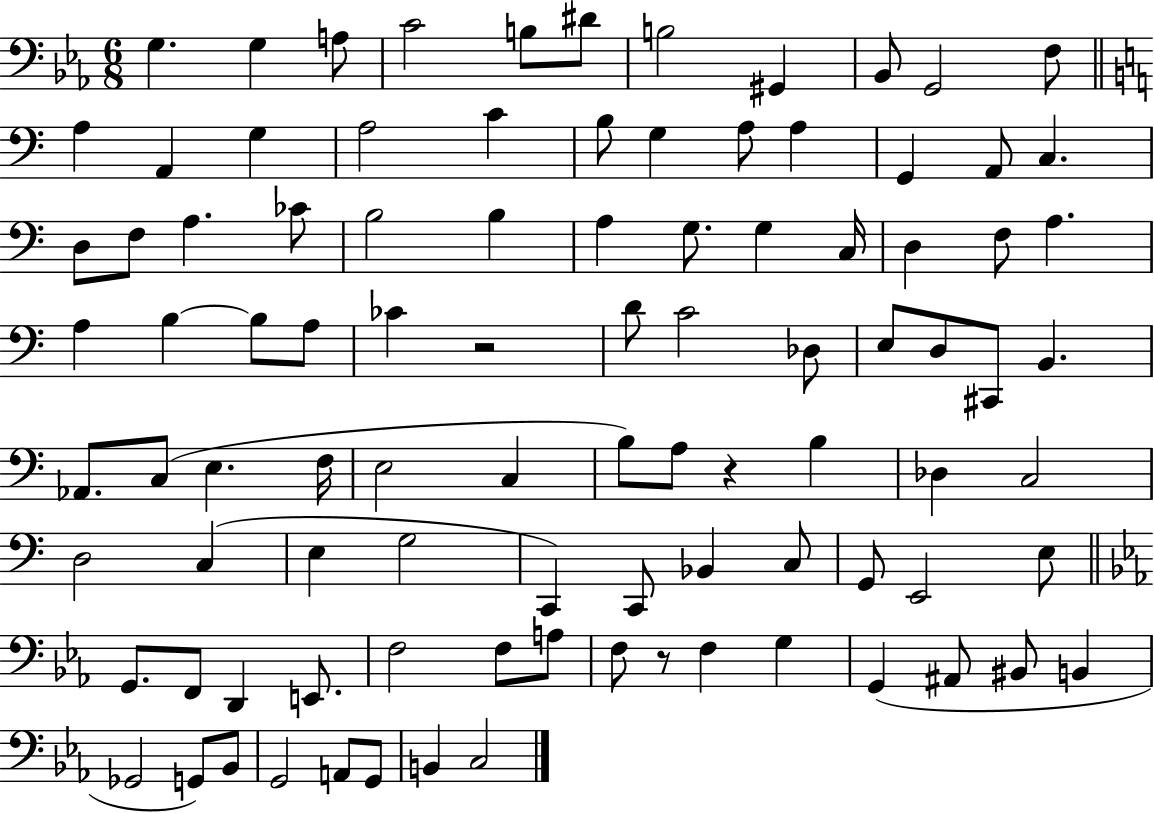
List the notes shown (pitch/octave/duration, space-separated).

G3/q. G3/q A3/e C4/h B3/e D#4/e B3/h G#2/q Bb2/e G2/h F3/e A3/q A2/q G3/q A3/h C4/q B3/e G3/q A3/e A3/q G2/q A2/e C3/q. D3/e F3/e A3/q. Cb4/e B3/h B3/q A3/q G3/e. G3/q C3/s D3/q F3/e A3/q. A3/q B3/q B3/e A3/e Cb4/q R/h D4/e C4/h Db3/e E3/e D3/e C#2/e B2/q. Ab2/e. C3/e E3/q. F3/s E3/h C3/q B3/e A3/e R/q B3/q Db3/q C3/h D3/h C3/q E3/q G3/h C2/q C2/e Bb2/q C3/e G2/e E2/h E3/e G2/e. F2/e D2/q E2/e. F3/h F3/e A3/e F3/e R/e F3/q G3/q G2/q A#2/e B#2/e B2/q Gb2/h G2/e Bb2/e G2/h A2/e G2/e B2/q C3/h